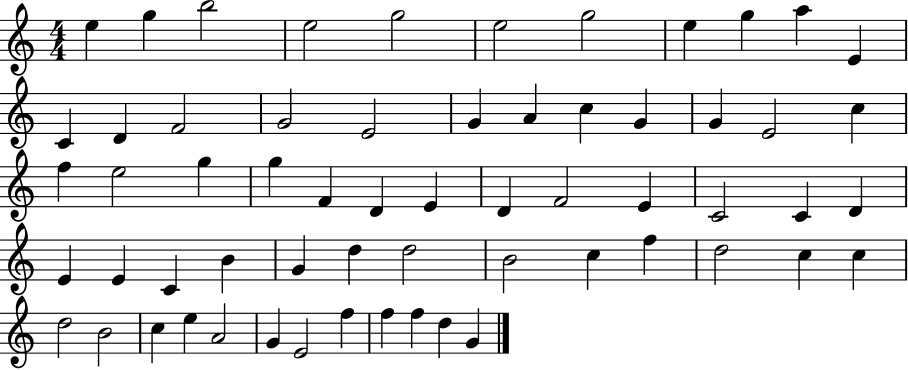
{
  \clef treble
  \numericTimeSignature
  \time 4/4
  \key c \major
  e''4 g''4 b''2 | e''2 g''2 | e''2 g''2 | e''4 g''4 a''4 e'4 | \break c'4 d'4 f'2 | g'2 e'2 | g'4 a'4 c''4 g'4 | g'4 e'2 c''4 | \break f''4 e''2 g''4 | g''4 f'4 d'4 e'4 | d'4 f'2 e'4 | c'2 c'4 d'4 | \break e'4 e'4 c'4 b'4 | g'4 d''4 d''2 | b'2 c''4 f''4 | d''2 c''4 c''4 | \break d''2 b'2 | c''4 e''4 a'2 | g'4 e'2 f''4 | f''4 f''4 d''4 g'4 | \break \bar "|."
}